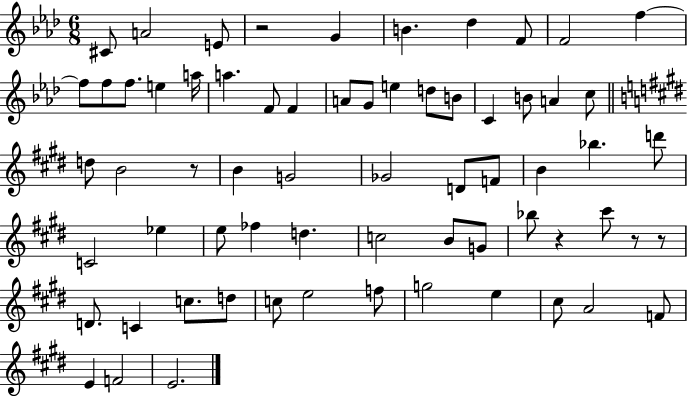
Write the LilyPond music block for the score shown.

{
  \clef treble
  \numericTimeSignature
  \time 6/8
  \key aes \major
  cis'8 a'2 e'8 | r2 g'4 | b'4. des''4 f'8 | f'2 f''4~ | \break f''8 f''8 f''8. e''4 a''16 | a''4. f'8 f'4 | a'8 g'8 e''4 d''8 b'8 | c'4 b'8 a'4 c''8 | \break \bar "||" \break \key e \major d''8 b'2 r8 | b'4 g'2 | ges'2 d'8 f'8 | b'4 bes''4. d'''8 | \break c'2 ees''4 | e''8 fes''4 d''4. | c''2 b'8 g'8 | bes''8 r4 cis'''8 r8 r8 | \break d'8. c'4 c''8. d''8 | c''8 e''2 f''8 | g''2 e''4 | cis''8 a'2 f'8 | \break e'4 f'2 | e'2. | \bar "|."
}